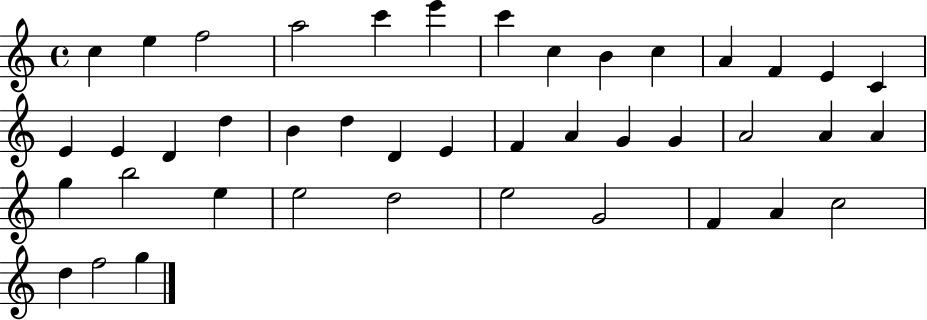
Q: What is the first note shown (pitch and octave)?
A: C5